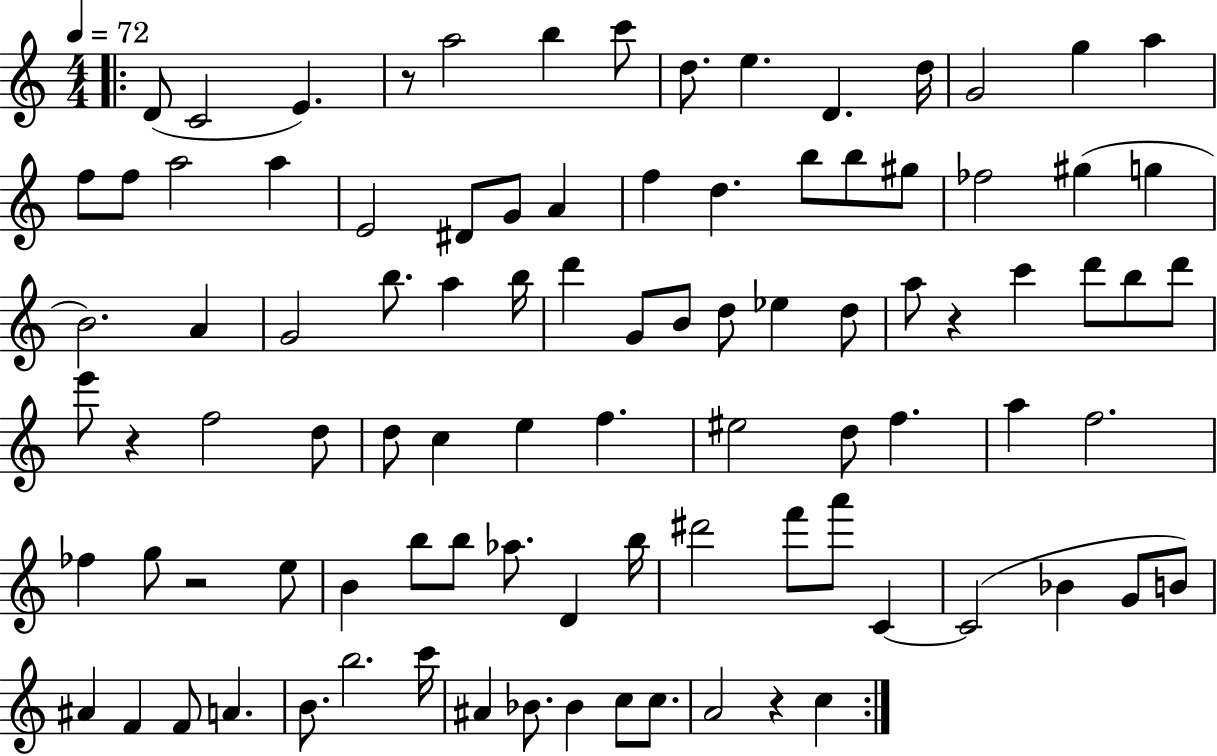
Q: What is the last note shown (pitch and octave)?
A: C5